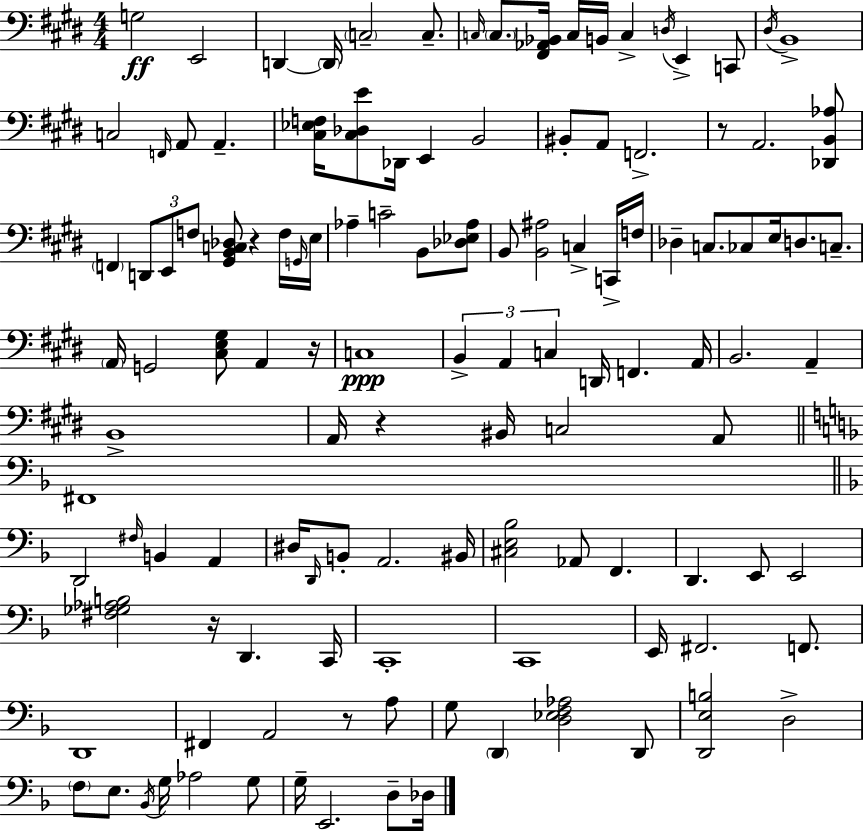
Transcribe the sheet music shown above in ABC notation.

X:1
T:
M:4/4
L:1/8
K:E clef=bass
!ff!=G,4 E,,4 | =D,,2- =D,,/2 !tenuto!=C,4 !tenuto!=C,3/2 | {=C,/2} =C,3/2 [F,,_A,,_B,,]/2 =C,/2 =B,,/2 !accent!=C,2 {/=D,/2} !accent!E,,2 =C,, | {/D,/2} !accent!B,,8 |
=C,4 {=F,,/2} A,, !tenuto!A,,3 | [C,_E,=F,]/2 [C,_D,=E] _D,,/2 =E,,2 B,,4 | .^B,, A,, !accent!=F,,6 | z A,,6 [_D,,B,,_A,] |
=F,,2 (3=D,, E,, =F, [G,,B,,=C,_D,] z2 =F,/2 {=G,,/2} E,/2 | !tenuto!_A,2 !tenuto!=C4 B,, [_D,_E,_A,] | B,, [B,,^A,]4 !accent!=C,2 !accent!=C,,/2 =F,/2 | !tenuto!_D,2 =C,3/2 _C, E,/2 =D,3/2 !tenuto!=C,3/2 |
A,,/2 =G,,4 [C,E,^G,] A,,2 z/2 | !ppp!=C,8 | (3!accent!B,,2 A,,2 =C,2 =D,,/2 =F,,3 A,,/2 | B,,6 !tenuto!A,,2 |
!accent!B,,8 | A,,/2 z2 ^B,,/2 =C,4 A,, ||
K:Dm clef=bass
^F,,8 ||
K:Dm clef=bass
D,,4 {^F,/2} =B,,2 A,,2 | ^D,/2 {=D,,/2} .=B,, A,,6 ^B,,/2 | [^C,E,B,]4 _A,, F,,3 | D,,3 E,, E,,4 |
[^F,_G,_A,=B,]4 z/2 D,,3 C,,/2 | .C,,8 | C,,8 | E,,/2 ^F,,6 =F,,3/2 |
D,,8 | ^F,,2 A,,4 z A, | G, D,,2 [D,_E,F,_A,]4 D,, | [D,,E,=B,]4 !accent!D,4 |
F, E,3/2 {/B,,/2} G,/2 _A,4 G, | !tenuto!G,/2 E,,6 !tenuto!D, _D,/2 |]